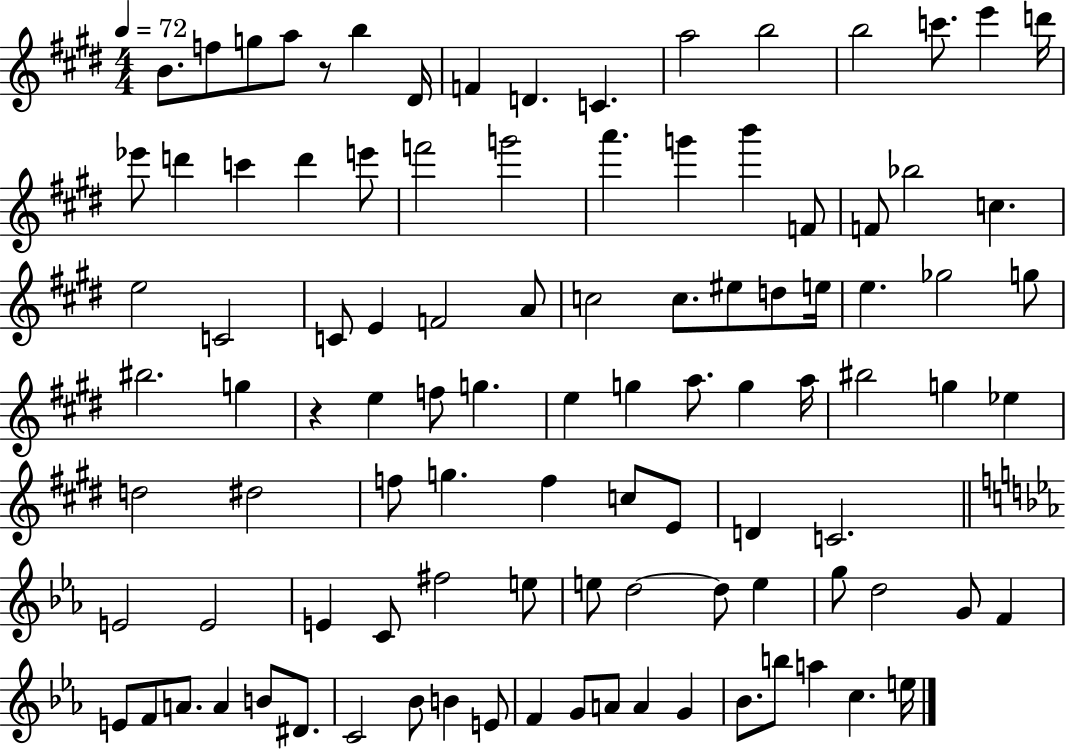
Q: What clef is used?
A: treble